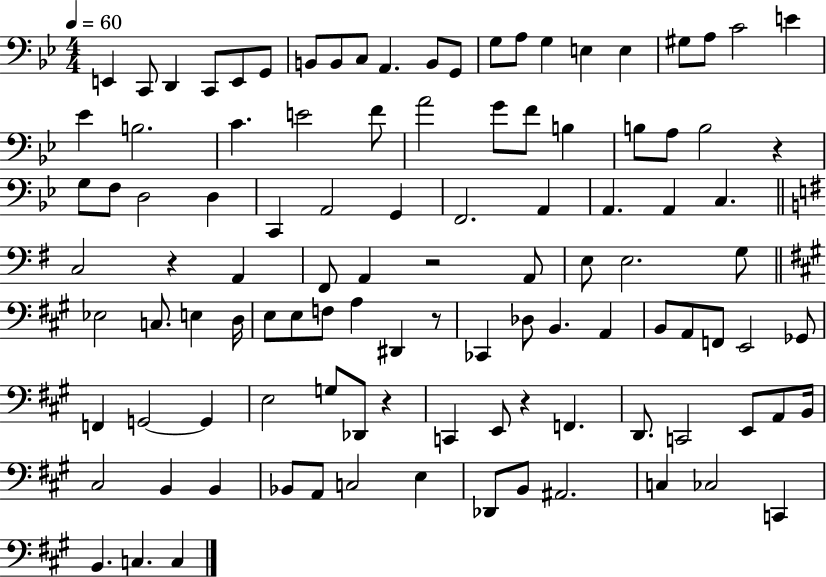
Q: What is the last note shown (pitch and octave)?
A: C3